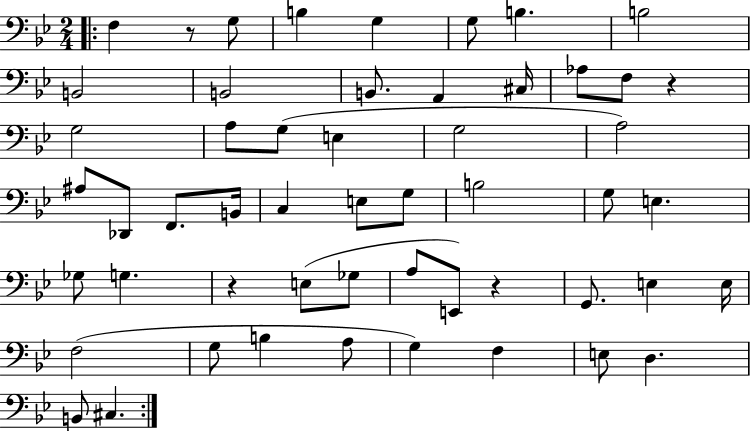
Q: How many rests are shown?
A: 4